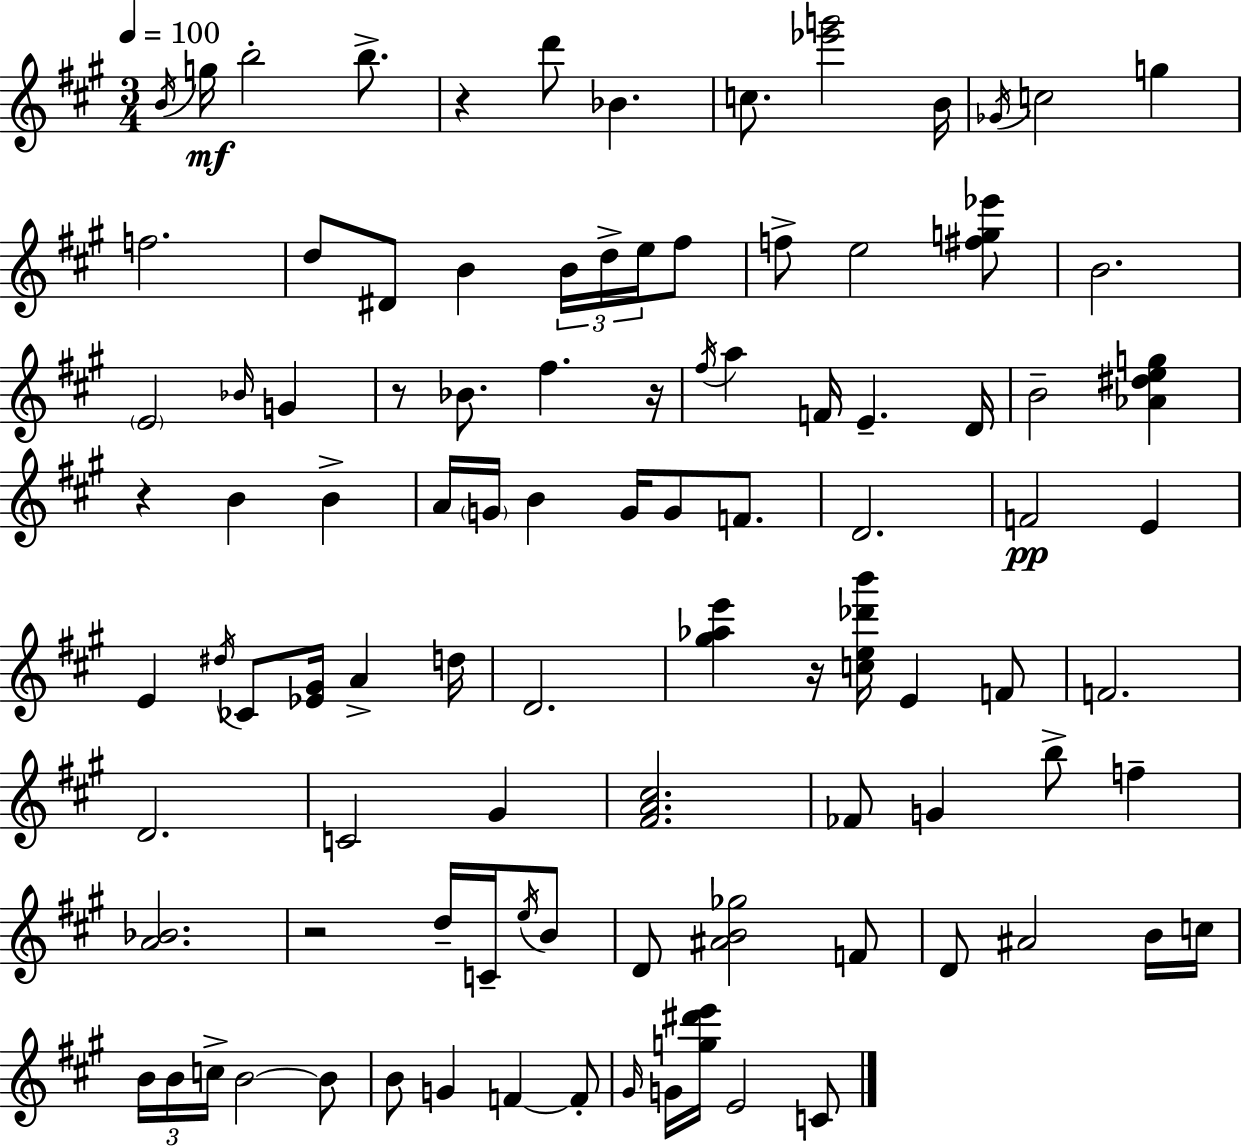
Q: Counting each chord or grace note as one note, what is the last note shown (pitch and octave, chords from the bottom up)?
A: C4